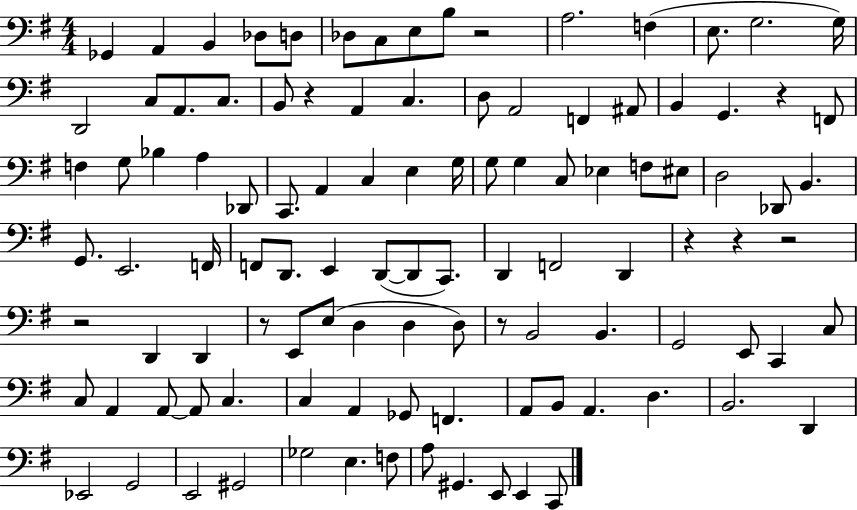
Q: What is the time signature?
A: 4/4